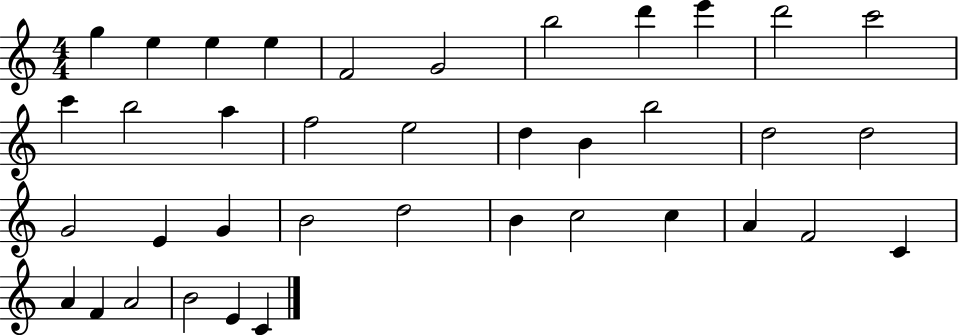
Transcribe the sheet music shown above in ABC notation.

X:1
T:
M:4/4
L:1/8
K:C
g2 e2 e2 e2 | F4 G4 | b4 d'2 e'2 | d'4 c'4 |
c'2 b4 a2 | f4 e4 | d2 B2 b4 | d4 d4 |
G4 E2 G2 | B4 d4 | B2 c4 c2 | A2 F4 C2 |
A2 F2 A4 | B4 E2 C2 |]